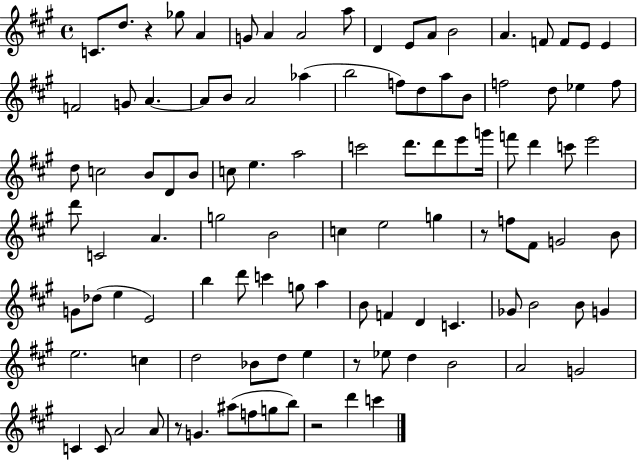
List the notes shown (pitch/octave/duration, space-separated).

C4/e. D5/e. R/q Gb5/e A4/q G4/e A4/q A4/h A5/e D4/q E4/e A4/e B4/h A4/q. F4/e F4/e E4/e E4/q F4/h G4/e A4/q. A4/e B4/e A4/h Ab5/q B5/h F5/e D5/e A5/e B4/e F5/h D5/e Eb5/q F5/e D5/e C5/h B4/e D4/e B4/e C5/e E5/q. A5/h C6/h D6/e. D6/e E6/e G6/s F6/e D6/q C6/e E6/h D6/e C4/h A4/q. G5/h B4/h C5/q E5/h G5/q R/e F5/e F#4/e G4/h B4/e G4/e Db5/e E5/q E4/h B5/q D6/e C6/q G5/e A5/q B4/e F4/q D4/q C4/q. Gb4/e B4/h B4/e G4/q E5/h. C5/q D5/h Bb4/e D5/e E5/q R/e Eb5/e D5/q B4/h A4/h G4/h C4/q C4/e A4/h A4/e R/e G4/q. A#5/e F5/e G5/e B5/e R/h D6/q C6/q